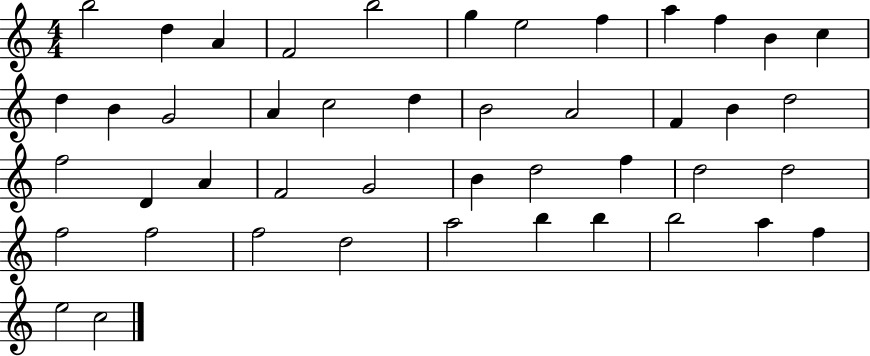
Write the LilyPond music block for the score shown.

{
  \clef treble
  \numericTimeSignature
  \time 4/4
  \key c \major
  b''2 d''4 a'4 | f'2 b''2 | g''4 e''2 f''4 | a''4 f''4 b'4 c''4 | \break d''4 b'4 g'2 | a'4 c''2 d''4 | b'2 a'2 | f'4 b'4 d''2 | \break f''2 d'4 a'4 | f'2 g'2 | b'4 d''2 f''4 | d''2 d''2 | \break f''2 f''2 | f''2 d''2 | a''2 b''4 b''4 | b''2 a''4 f''4 | \break e''2 c''2 | \bar "|."
}